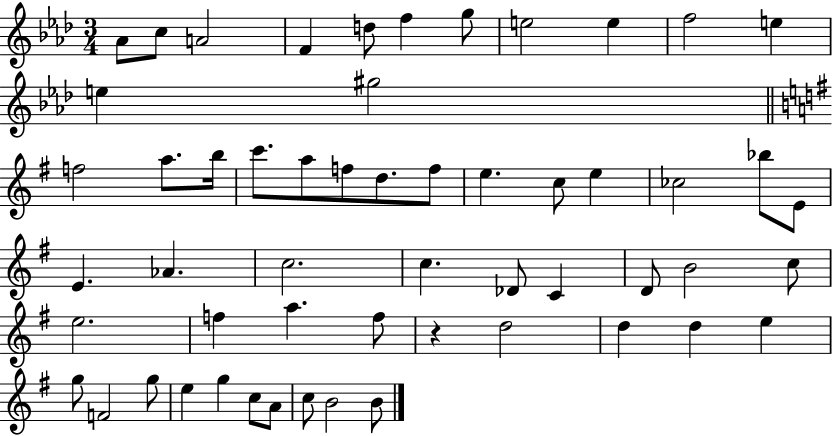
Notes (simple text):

Ab4/e C5/e A4/h F4/q D5/e F5/q G5/e E5/h E5/q F5/h E5/q E5/q G#5/h F5/h A5/e. B5/s C6/e. A5/e F5/e D5/e. F5/e E5/q. C5/e E5/q Cb5/h Bb5/e E4/e E4/q. Ab4/q. C5/h. C5/q. Db4/e C4/q D4/e B4/h C5/e E5/h. F5/q A5/q. F5/e R/q D5/h D5/q D5/q E5/q G5/e F4/h G5/e E5/q G5/q C5/e A4/e C5/e B4/h B4/e